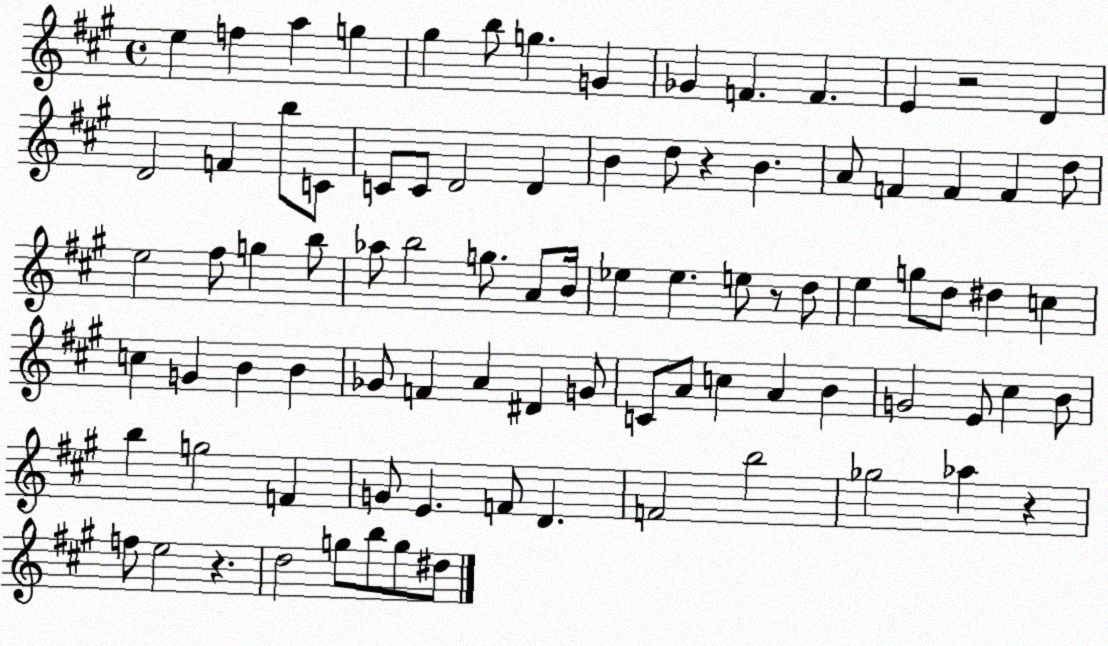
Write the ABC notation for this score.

X:1
T:
M:C
L:1/8
K:A
e2 =f2 a2 =g2 | g2 b =g3 =G2 | _G2 =F3 =F3 | E2 z4 D2 |
D4 =F2 b =C | =C =C D4 D2 | B2 d z2 B3 | A =F2 =F2 =F2 d |
e4 f =g2 b | _a b4 =g3/2 =A B/2 | _e2 _e3 =e z d | e2 =g d ^d2 =c2 |
=c2 =G2 B2 B2 | _G =F2 A2 ^D2 =G | =C A =c2 A2 B2 | =G4 E c2 B |
b2 =g4 =F2 | =G E3 =F D3 | =F4 b4 | _g4 _a2 z2 |
=f e4 z3 | d4 =g b =g ^d |]